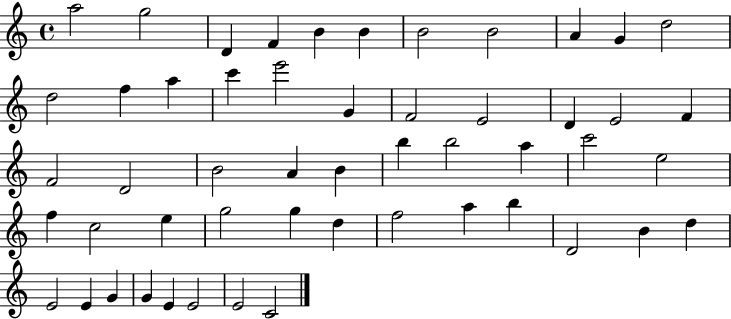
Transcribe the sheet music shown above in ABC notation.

X:1
T:
M:C
L:1/8
K:C
a4 g4 | D2 F2 B2 B2 | B4 B4 | A2 G2 d4 |
d4 f2 a2 | c'2 e'4 G2 | F4 E4 | D2 E4 F2 |
F4 D4 | B4 A2 B2 | b2 b4 a2 | c'4 e4 |
f2 c4 e2 | g4 g2 d2 | f4 a2 b2 | D4 B2 d2 |
E4 E2 G2 | G2 E2 E4 | E4 C4 |]